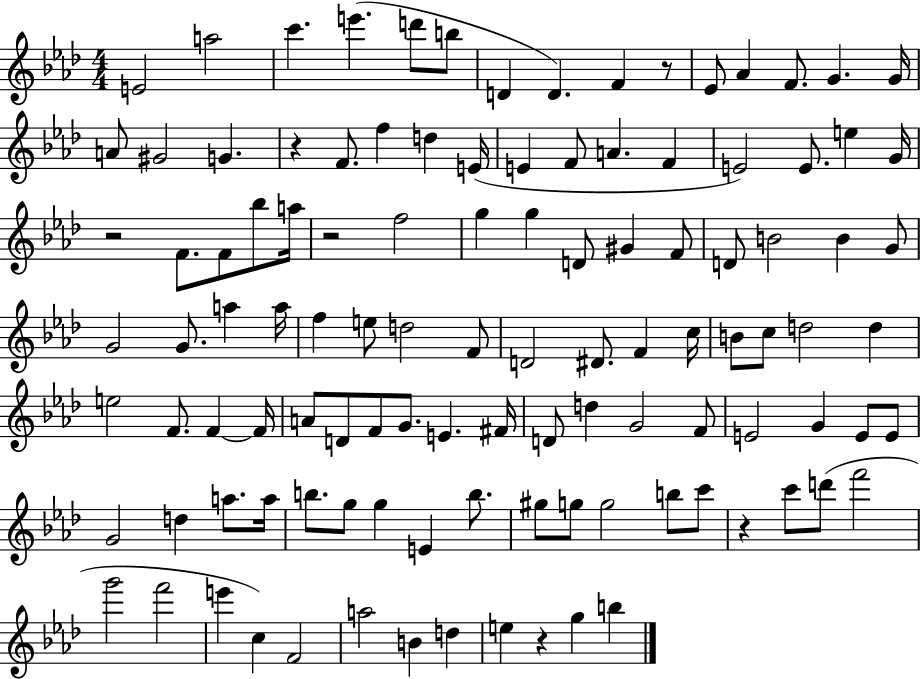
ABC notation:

X:1
T:
M:4/4
L:1/8
K:Ab
=E4 =a4 | c'3 (=e'3 =d' =b | =D2 =D3) F2 z | E A2 F3/2 G3 G/2 |
=A ^G4 =G3 | z2 F3/2 f2 =d2 (=E/2 | =E2 F =A3 F2 | =E4) =E3/2 =e2 G/2 |
z4 F3/2 F b =a/2 | z4 f4 | g2 g2 =D ^G2 F | =D =B4 =B2 G |
G4 G3/2 =a2 =a/2 | f2 =e =d4 F | =D4 ^D3/2 F2 c/2 | =B c =d4 =d2 |
=e4 F3/2 F2- F/2 | =A =D F G3/2 =E3 ^F/2 | =D =d2 G4 F | =E4 G2 =E =E |
G4 =d2 =a3/2 =a/2 | =b3/2 g g2 =E2 =b3/2 | ^g =g =g4 =b c' | z2 c' (=d' f'4 |
g'4 f'4 | =e'2 c2) F4 | =a4 =B2 =d2 | =e2 z2 g2 =b2 |]